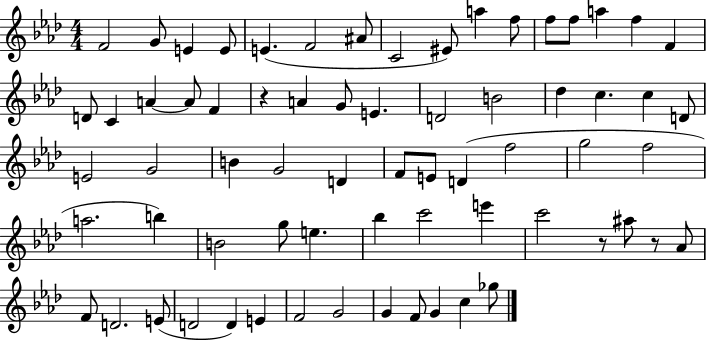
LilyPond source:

{
  \clef treble
  \numericTimeSignature
  \time 4/4
  \key aes \major
  f'2 g'8 e'4 e'8 | e'4.( f'2 ais'8 | c'2 eis'8) a''4 f''8 | f''8 f''8 a''4 f''4 f'4 | \break d'8 c'4 a'4~ a'8 f'4 | r4 a'4 g'8 e'4. | d'2 b'2 | des''4 c''4. c''4 d'8 | \break e'2 g'2 | b'4 g'2 d'4 | f'8 e'8 d'4( f''2 | g''2 f''2 | \break a''2. b''4) | b'2 g''8 e''4. | bes''4 c'''2 e'''4 | c'''2 r8 ais''8 r8 aes'8 | \break f'8 d'2. e'8( | d'2 d'4) e'4 | f'2 g'2 | g'4 f'8 g'4 c''4 ges''8 | \break \bar "|."
}